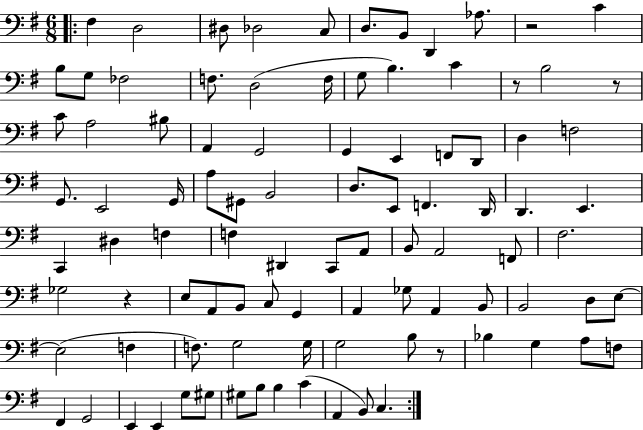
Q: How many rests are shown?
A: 5